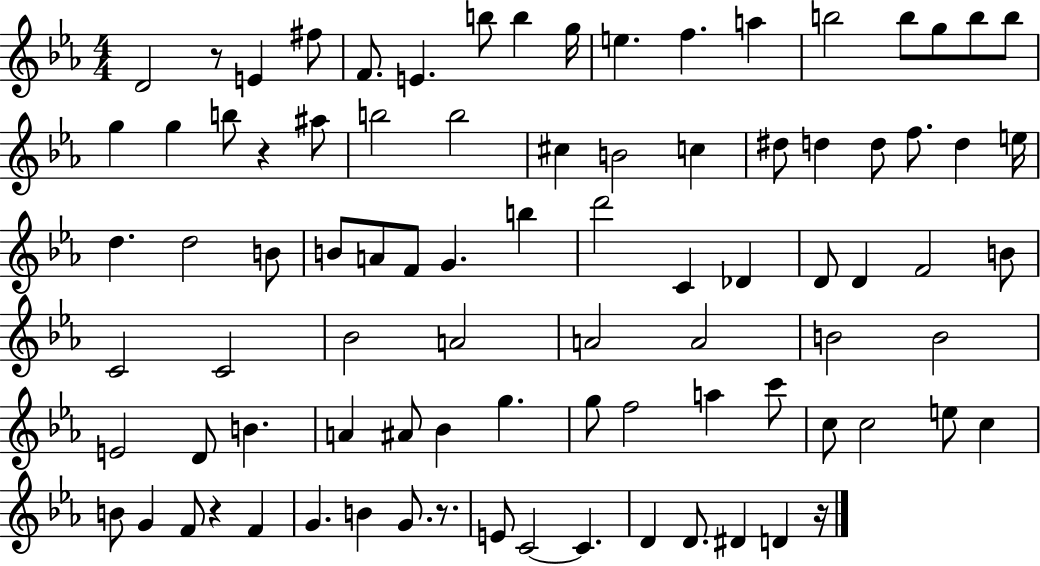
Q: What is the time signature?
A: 4/4